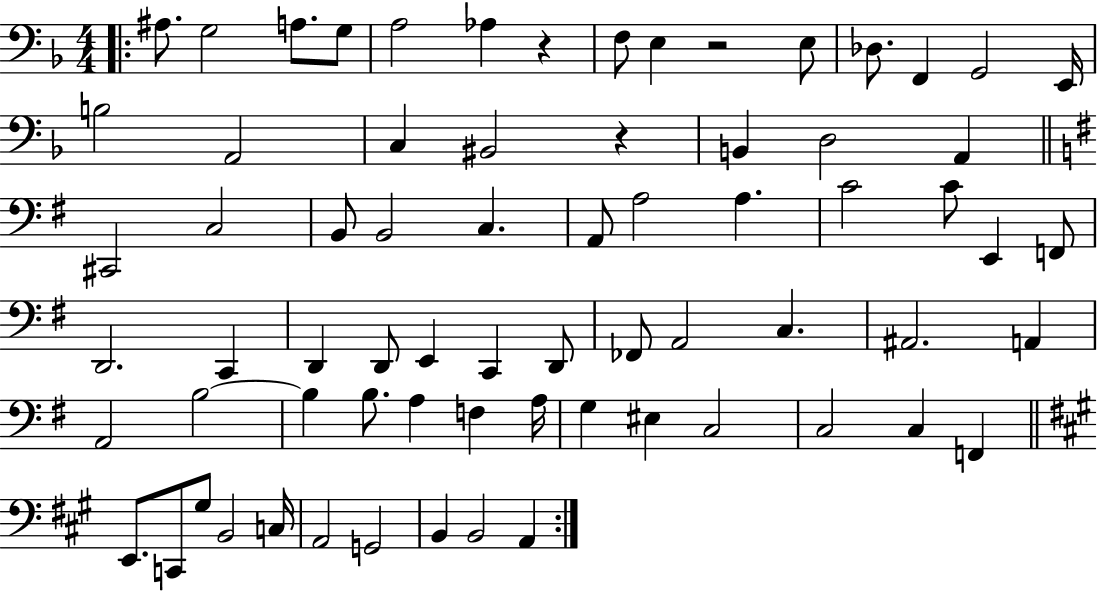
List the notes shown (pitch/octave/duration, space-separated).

A#3/e. G3/h A3/e. G3/e A3/h Ab3/q R/q F3/e E3/q R/h E3/e Db3/e. F2/q G2/h E2/s B3/h A2/h C3/q B#2/h R/q B2/q D3/h A2/q C#2/h C3/h B2/e B2/h C3/q. A2/e A3/h A3/q. C4/h C4/e E2/q F2/e D2/h. C2/q D2/q D2/e E2/q C2/q D2/e Fb2/e A2/h C3/q. A#2/h. A2/q A2/h B3/h B3/q B3/e. A3/q F3/q A3/s G3/q E#3/q C3/h C3/h C3/q F2/q E2/e. C2/e G#3/e B2/h C3/s A2/h G2/h B2/q B2/h A2/q